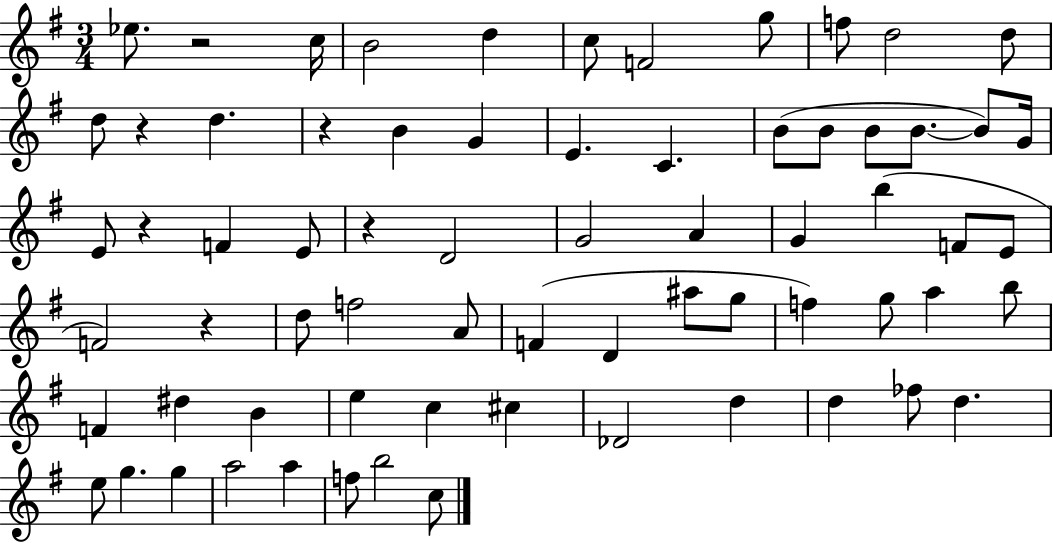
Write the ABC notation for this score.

X:1
T:
M:3/4
L:1/8
K:G
_e3/2 z4 c/2 | B4 d2 | c =F4 g | =f d4 d |
d z2 d3 | z2 B2 G2 | E3 C3 | (B B B B3/2- B) G/2 |
E z2 =F2 E | z2 D4 | G4 A2 | G2 (b2 =F E |
=F4) z2 | d =f4 A | (=F2 D2 ^a g | =f2) g a2 b |
=F2 ^d2 B2 | e2 c2 ^c2 | _D4 =d2 | d2 _f d3 |
e g3 g2 | a4 a2 | =f b4 c |]